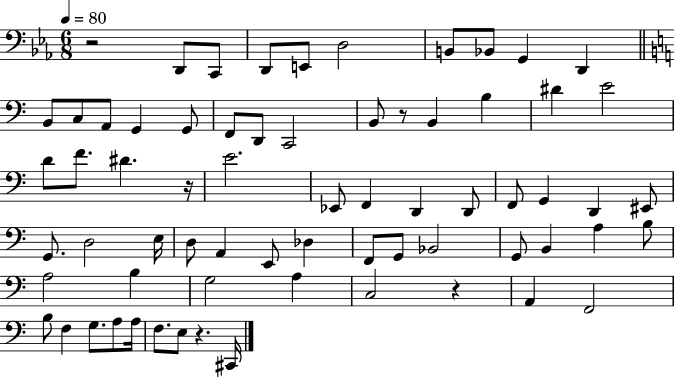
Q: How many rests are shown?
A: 5